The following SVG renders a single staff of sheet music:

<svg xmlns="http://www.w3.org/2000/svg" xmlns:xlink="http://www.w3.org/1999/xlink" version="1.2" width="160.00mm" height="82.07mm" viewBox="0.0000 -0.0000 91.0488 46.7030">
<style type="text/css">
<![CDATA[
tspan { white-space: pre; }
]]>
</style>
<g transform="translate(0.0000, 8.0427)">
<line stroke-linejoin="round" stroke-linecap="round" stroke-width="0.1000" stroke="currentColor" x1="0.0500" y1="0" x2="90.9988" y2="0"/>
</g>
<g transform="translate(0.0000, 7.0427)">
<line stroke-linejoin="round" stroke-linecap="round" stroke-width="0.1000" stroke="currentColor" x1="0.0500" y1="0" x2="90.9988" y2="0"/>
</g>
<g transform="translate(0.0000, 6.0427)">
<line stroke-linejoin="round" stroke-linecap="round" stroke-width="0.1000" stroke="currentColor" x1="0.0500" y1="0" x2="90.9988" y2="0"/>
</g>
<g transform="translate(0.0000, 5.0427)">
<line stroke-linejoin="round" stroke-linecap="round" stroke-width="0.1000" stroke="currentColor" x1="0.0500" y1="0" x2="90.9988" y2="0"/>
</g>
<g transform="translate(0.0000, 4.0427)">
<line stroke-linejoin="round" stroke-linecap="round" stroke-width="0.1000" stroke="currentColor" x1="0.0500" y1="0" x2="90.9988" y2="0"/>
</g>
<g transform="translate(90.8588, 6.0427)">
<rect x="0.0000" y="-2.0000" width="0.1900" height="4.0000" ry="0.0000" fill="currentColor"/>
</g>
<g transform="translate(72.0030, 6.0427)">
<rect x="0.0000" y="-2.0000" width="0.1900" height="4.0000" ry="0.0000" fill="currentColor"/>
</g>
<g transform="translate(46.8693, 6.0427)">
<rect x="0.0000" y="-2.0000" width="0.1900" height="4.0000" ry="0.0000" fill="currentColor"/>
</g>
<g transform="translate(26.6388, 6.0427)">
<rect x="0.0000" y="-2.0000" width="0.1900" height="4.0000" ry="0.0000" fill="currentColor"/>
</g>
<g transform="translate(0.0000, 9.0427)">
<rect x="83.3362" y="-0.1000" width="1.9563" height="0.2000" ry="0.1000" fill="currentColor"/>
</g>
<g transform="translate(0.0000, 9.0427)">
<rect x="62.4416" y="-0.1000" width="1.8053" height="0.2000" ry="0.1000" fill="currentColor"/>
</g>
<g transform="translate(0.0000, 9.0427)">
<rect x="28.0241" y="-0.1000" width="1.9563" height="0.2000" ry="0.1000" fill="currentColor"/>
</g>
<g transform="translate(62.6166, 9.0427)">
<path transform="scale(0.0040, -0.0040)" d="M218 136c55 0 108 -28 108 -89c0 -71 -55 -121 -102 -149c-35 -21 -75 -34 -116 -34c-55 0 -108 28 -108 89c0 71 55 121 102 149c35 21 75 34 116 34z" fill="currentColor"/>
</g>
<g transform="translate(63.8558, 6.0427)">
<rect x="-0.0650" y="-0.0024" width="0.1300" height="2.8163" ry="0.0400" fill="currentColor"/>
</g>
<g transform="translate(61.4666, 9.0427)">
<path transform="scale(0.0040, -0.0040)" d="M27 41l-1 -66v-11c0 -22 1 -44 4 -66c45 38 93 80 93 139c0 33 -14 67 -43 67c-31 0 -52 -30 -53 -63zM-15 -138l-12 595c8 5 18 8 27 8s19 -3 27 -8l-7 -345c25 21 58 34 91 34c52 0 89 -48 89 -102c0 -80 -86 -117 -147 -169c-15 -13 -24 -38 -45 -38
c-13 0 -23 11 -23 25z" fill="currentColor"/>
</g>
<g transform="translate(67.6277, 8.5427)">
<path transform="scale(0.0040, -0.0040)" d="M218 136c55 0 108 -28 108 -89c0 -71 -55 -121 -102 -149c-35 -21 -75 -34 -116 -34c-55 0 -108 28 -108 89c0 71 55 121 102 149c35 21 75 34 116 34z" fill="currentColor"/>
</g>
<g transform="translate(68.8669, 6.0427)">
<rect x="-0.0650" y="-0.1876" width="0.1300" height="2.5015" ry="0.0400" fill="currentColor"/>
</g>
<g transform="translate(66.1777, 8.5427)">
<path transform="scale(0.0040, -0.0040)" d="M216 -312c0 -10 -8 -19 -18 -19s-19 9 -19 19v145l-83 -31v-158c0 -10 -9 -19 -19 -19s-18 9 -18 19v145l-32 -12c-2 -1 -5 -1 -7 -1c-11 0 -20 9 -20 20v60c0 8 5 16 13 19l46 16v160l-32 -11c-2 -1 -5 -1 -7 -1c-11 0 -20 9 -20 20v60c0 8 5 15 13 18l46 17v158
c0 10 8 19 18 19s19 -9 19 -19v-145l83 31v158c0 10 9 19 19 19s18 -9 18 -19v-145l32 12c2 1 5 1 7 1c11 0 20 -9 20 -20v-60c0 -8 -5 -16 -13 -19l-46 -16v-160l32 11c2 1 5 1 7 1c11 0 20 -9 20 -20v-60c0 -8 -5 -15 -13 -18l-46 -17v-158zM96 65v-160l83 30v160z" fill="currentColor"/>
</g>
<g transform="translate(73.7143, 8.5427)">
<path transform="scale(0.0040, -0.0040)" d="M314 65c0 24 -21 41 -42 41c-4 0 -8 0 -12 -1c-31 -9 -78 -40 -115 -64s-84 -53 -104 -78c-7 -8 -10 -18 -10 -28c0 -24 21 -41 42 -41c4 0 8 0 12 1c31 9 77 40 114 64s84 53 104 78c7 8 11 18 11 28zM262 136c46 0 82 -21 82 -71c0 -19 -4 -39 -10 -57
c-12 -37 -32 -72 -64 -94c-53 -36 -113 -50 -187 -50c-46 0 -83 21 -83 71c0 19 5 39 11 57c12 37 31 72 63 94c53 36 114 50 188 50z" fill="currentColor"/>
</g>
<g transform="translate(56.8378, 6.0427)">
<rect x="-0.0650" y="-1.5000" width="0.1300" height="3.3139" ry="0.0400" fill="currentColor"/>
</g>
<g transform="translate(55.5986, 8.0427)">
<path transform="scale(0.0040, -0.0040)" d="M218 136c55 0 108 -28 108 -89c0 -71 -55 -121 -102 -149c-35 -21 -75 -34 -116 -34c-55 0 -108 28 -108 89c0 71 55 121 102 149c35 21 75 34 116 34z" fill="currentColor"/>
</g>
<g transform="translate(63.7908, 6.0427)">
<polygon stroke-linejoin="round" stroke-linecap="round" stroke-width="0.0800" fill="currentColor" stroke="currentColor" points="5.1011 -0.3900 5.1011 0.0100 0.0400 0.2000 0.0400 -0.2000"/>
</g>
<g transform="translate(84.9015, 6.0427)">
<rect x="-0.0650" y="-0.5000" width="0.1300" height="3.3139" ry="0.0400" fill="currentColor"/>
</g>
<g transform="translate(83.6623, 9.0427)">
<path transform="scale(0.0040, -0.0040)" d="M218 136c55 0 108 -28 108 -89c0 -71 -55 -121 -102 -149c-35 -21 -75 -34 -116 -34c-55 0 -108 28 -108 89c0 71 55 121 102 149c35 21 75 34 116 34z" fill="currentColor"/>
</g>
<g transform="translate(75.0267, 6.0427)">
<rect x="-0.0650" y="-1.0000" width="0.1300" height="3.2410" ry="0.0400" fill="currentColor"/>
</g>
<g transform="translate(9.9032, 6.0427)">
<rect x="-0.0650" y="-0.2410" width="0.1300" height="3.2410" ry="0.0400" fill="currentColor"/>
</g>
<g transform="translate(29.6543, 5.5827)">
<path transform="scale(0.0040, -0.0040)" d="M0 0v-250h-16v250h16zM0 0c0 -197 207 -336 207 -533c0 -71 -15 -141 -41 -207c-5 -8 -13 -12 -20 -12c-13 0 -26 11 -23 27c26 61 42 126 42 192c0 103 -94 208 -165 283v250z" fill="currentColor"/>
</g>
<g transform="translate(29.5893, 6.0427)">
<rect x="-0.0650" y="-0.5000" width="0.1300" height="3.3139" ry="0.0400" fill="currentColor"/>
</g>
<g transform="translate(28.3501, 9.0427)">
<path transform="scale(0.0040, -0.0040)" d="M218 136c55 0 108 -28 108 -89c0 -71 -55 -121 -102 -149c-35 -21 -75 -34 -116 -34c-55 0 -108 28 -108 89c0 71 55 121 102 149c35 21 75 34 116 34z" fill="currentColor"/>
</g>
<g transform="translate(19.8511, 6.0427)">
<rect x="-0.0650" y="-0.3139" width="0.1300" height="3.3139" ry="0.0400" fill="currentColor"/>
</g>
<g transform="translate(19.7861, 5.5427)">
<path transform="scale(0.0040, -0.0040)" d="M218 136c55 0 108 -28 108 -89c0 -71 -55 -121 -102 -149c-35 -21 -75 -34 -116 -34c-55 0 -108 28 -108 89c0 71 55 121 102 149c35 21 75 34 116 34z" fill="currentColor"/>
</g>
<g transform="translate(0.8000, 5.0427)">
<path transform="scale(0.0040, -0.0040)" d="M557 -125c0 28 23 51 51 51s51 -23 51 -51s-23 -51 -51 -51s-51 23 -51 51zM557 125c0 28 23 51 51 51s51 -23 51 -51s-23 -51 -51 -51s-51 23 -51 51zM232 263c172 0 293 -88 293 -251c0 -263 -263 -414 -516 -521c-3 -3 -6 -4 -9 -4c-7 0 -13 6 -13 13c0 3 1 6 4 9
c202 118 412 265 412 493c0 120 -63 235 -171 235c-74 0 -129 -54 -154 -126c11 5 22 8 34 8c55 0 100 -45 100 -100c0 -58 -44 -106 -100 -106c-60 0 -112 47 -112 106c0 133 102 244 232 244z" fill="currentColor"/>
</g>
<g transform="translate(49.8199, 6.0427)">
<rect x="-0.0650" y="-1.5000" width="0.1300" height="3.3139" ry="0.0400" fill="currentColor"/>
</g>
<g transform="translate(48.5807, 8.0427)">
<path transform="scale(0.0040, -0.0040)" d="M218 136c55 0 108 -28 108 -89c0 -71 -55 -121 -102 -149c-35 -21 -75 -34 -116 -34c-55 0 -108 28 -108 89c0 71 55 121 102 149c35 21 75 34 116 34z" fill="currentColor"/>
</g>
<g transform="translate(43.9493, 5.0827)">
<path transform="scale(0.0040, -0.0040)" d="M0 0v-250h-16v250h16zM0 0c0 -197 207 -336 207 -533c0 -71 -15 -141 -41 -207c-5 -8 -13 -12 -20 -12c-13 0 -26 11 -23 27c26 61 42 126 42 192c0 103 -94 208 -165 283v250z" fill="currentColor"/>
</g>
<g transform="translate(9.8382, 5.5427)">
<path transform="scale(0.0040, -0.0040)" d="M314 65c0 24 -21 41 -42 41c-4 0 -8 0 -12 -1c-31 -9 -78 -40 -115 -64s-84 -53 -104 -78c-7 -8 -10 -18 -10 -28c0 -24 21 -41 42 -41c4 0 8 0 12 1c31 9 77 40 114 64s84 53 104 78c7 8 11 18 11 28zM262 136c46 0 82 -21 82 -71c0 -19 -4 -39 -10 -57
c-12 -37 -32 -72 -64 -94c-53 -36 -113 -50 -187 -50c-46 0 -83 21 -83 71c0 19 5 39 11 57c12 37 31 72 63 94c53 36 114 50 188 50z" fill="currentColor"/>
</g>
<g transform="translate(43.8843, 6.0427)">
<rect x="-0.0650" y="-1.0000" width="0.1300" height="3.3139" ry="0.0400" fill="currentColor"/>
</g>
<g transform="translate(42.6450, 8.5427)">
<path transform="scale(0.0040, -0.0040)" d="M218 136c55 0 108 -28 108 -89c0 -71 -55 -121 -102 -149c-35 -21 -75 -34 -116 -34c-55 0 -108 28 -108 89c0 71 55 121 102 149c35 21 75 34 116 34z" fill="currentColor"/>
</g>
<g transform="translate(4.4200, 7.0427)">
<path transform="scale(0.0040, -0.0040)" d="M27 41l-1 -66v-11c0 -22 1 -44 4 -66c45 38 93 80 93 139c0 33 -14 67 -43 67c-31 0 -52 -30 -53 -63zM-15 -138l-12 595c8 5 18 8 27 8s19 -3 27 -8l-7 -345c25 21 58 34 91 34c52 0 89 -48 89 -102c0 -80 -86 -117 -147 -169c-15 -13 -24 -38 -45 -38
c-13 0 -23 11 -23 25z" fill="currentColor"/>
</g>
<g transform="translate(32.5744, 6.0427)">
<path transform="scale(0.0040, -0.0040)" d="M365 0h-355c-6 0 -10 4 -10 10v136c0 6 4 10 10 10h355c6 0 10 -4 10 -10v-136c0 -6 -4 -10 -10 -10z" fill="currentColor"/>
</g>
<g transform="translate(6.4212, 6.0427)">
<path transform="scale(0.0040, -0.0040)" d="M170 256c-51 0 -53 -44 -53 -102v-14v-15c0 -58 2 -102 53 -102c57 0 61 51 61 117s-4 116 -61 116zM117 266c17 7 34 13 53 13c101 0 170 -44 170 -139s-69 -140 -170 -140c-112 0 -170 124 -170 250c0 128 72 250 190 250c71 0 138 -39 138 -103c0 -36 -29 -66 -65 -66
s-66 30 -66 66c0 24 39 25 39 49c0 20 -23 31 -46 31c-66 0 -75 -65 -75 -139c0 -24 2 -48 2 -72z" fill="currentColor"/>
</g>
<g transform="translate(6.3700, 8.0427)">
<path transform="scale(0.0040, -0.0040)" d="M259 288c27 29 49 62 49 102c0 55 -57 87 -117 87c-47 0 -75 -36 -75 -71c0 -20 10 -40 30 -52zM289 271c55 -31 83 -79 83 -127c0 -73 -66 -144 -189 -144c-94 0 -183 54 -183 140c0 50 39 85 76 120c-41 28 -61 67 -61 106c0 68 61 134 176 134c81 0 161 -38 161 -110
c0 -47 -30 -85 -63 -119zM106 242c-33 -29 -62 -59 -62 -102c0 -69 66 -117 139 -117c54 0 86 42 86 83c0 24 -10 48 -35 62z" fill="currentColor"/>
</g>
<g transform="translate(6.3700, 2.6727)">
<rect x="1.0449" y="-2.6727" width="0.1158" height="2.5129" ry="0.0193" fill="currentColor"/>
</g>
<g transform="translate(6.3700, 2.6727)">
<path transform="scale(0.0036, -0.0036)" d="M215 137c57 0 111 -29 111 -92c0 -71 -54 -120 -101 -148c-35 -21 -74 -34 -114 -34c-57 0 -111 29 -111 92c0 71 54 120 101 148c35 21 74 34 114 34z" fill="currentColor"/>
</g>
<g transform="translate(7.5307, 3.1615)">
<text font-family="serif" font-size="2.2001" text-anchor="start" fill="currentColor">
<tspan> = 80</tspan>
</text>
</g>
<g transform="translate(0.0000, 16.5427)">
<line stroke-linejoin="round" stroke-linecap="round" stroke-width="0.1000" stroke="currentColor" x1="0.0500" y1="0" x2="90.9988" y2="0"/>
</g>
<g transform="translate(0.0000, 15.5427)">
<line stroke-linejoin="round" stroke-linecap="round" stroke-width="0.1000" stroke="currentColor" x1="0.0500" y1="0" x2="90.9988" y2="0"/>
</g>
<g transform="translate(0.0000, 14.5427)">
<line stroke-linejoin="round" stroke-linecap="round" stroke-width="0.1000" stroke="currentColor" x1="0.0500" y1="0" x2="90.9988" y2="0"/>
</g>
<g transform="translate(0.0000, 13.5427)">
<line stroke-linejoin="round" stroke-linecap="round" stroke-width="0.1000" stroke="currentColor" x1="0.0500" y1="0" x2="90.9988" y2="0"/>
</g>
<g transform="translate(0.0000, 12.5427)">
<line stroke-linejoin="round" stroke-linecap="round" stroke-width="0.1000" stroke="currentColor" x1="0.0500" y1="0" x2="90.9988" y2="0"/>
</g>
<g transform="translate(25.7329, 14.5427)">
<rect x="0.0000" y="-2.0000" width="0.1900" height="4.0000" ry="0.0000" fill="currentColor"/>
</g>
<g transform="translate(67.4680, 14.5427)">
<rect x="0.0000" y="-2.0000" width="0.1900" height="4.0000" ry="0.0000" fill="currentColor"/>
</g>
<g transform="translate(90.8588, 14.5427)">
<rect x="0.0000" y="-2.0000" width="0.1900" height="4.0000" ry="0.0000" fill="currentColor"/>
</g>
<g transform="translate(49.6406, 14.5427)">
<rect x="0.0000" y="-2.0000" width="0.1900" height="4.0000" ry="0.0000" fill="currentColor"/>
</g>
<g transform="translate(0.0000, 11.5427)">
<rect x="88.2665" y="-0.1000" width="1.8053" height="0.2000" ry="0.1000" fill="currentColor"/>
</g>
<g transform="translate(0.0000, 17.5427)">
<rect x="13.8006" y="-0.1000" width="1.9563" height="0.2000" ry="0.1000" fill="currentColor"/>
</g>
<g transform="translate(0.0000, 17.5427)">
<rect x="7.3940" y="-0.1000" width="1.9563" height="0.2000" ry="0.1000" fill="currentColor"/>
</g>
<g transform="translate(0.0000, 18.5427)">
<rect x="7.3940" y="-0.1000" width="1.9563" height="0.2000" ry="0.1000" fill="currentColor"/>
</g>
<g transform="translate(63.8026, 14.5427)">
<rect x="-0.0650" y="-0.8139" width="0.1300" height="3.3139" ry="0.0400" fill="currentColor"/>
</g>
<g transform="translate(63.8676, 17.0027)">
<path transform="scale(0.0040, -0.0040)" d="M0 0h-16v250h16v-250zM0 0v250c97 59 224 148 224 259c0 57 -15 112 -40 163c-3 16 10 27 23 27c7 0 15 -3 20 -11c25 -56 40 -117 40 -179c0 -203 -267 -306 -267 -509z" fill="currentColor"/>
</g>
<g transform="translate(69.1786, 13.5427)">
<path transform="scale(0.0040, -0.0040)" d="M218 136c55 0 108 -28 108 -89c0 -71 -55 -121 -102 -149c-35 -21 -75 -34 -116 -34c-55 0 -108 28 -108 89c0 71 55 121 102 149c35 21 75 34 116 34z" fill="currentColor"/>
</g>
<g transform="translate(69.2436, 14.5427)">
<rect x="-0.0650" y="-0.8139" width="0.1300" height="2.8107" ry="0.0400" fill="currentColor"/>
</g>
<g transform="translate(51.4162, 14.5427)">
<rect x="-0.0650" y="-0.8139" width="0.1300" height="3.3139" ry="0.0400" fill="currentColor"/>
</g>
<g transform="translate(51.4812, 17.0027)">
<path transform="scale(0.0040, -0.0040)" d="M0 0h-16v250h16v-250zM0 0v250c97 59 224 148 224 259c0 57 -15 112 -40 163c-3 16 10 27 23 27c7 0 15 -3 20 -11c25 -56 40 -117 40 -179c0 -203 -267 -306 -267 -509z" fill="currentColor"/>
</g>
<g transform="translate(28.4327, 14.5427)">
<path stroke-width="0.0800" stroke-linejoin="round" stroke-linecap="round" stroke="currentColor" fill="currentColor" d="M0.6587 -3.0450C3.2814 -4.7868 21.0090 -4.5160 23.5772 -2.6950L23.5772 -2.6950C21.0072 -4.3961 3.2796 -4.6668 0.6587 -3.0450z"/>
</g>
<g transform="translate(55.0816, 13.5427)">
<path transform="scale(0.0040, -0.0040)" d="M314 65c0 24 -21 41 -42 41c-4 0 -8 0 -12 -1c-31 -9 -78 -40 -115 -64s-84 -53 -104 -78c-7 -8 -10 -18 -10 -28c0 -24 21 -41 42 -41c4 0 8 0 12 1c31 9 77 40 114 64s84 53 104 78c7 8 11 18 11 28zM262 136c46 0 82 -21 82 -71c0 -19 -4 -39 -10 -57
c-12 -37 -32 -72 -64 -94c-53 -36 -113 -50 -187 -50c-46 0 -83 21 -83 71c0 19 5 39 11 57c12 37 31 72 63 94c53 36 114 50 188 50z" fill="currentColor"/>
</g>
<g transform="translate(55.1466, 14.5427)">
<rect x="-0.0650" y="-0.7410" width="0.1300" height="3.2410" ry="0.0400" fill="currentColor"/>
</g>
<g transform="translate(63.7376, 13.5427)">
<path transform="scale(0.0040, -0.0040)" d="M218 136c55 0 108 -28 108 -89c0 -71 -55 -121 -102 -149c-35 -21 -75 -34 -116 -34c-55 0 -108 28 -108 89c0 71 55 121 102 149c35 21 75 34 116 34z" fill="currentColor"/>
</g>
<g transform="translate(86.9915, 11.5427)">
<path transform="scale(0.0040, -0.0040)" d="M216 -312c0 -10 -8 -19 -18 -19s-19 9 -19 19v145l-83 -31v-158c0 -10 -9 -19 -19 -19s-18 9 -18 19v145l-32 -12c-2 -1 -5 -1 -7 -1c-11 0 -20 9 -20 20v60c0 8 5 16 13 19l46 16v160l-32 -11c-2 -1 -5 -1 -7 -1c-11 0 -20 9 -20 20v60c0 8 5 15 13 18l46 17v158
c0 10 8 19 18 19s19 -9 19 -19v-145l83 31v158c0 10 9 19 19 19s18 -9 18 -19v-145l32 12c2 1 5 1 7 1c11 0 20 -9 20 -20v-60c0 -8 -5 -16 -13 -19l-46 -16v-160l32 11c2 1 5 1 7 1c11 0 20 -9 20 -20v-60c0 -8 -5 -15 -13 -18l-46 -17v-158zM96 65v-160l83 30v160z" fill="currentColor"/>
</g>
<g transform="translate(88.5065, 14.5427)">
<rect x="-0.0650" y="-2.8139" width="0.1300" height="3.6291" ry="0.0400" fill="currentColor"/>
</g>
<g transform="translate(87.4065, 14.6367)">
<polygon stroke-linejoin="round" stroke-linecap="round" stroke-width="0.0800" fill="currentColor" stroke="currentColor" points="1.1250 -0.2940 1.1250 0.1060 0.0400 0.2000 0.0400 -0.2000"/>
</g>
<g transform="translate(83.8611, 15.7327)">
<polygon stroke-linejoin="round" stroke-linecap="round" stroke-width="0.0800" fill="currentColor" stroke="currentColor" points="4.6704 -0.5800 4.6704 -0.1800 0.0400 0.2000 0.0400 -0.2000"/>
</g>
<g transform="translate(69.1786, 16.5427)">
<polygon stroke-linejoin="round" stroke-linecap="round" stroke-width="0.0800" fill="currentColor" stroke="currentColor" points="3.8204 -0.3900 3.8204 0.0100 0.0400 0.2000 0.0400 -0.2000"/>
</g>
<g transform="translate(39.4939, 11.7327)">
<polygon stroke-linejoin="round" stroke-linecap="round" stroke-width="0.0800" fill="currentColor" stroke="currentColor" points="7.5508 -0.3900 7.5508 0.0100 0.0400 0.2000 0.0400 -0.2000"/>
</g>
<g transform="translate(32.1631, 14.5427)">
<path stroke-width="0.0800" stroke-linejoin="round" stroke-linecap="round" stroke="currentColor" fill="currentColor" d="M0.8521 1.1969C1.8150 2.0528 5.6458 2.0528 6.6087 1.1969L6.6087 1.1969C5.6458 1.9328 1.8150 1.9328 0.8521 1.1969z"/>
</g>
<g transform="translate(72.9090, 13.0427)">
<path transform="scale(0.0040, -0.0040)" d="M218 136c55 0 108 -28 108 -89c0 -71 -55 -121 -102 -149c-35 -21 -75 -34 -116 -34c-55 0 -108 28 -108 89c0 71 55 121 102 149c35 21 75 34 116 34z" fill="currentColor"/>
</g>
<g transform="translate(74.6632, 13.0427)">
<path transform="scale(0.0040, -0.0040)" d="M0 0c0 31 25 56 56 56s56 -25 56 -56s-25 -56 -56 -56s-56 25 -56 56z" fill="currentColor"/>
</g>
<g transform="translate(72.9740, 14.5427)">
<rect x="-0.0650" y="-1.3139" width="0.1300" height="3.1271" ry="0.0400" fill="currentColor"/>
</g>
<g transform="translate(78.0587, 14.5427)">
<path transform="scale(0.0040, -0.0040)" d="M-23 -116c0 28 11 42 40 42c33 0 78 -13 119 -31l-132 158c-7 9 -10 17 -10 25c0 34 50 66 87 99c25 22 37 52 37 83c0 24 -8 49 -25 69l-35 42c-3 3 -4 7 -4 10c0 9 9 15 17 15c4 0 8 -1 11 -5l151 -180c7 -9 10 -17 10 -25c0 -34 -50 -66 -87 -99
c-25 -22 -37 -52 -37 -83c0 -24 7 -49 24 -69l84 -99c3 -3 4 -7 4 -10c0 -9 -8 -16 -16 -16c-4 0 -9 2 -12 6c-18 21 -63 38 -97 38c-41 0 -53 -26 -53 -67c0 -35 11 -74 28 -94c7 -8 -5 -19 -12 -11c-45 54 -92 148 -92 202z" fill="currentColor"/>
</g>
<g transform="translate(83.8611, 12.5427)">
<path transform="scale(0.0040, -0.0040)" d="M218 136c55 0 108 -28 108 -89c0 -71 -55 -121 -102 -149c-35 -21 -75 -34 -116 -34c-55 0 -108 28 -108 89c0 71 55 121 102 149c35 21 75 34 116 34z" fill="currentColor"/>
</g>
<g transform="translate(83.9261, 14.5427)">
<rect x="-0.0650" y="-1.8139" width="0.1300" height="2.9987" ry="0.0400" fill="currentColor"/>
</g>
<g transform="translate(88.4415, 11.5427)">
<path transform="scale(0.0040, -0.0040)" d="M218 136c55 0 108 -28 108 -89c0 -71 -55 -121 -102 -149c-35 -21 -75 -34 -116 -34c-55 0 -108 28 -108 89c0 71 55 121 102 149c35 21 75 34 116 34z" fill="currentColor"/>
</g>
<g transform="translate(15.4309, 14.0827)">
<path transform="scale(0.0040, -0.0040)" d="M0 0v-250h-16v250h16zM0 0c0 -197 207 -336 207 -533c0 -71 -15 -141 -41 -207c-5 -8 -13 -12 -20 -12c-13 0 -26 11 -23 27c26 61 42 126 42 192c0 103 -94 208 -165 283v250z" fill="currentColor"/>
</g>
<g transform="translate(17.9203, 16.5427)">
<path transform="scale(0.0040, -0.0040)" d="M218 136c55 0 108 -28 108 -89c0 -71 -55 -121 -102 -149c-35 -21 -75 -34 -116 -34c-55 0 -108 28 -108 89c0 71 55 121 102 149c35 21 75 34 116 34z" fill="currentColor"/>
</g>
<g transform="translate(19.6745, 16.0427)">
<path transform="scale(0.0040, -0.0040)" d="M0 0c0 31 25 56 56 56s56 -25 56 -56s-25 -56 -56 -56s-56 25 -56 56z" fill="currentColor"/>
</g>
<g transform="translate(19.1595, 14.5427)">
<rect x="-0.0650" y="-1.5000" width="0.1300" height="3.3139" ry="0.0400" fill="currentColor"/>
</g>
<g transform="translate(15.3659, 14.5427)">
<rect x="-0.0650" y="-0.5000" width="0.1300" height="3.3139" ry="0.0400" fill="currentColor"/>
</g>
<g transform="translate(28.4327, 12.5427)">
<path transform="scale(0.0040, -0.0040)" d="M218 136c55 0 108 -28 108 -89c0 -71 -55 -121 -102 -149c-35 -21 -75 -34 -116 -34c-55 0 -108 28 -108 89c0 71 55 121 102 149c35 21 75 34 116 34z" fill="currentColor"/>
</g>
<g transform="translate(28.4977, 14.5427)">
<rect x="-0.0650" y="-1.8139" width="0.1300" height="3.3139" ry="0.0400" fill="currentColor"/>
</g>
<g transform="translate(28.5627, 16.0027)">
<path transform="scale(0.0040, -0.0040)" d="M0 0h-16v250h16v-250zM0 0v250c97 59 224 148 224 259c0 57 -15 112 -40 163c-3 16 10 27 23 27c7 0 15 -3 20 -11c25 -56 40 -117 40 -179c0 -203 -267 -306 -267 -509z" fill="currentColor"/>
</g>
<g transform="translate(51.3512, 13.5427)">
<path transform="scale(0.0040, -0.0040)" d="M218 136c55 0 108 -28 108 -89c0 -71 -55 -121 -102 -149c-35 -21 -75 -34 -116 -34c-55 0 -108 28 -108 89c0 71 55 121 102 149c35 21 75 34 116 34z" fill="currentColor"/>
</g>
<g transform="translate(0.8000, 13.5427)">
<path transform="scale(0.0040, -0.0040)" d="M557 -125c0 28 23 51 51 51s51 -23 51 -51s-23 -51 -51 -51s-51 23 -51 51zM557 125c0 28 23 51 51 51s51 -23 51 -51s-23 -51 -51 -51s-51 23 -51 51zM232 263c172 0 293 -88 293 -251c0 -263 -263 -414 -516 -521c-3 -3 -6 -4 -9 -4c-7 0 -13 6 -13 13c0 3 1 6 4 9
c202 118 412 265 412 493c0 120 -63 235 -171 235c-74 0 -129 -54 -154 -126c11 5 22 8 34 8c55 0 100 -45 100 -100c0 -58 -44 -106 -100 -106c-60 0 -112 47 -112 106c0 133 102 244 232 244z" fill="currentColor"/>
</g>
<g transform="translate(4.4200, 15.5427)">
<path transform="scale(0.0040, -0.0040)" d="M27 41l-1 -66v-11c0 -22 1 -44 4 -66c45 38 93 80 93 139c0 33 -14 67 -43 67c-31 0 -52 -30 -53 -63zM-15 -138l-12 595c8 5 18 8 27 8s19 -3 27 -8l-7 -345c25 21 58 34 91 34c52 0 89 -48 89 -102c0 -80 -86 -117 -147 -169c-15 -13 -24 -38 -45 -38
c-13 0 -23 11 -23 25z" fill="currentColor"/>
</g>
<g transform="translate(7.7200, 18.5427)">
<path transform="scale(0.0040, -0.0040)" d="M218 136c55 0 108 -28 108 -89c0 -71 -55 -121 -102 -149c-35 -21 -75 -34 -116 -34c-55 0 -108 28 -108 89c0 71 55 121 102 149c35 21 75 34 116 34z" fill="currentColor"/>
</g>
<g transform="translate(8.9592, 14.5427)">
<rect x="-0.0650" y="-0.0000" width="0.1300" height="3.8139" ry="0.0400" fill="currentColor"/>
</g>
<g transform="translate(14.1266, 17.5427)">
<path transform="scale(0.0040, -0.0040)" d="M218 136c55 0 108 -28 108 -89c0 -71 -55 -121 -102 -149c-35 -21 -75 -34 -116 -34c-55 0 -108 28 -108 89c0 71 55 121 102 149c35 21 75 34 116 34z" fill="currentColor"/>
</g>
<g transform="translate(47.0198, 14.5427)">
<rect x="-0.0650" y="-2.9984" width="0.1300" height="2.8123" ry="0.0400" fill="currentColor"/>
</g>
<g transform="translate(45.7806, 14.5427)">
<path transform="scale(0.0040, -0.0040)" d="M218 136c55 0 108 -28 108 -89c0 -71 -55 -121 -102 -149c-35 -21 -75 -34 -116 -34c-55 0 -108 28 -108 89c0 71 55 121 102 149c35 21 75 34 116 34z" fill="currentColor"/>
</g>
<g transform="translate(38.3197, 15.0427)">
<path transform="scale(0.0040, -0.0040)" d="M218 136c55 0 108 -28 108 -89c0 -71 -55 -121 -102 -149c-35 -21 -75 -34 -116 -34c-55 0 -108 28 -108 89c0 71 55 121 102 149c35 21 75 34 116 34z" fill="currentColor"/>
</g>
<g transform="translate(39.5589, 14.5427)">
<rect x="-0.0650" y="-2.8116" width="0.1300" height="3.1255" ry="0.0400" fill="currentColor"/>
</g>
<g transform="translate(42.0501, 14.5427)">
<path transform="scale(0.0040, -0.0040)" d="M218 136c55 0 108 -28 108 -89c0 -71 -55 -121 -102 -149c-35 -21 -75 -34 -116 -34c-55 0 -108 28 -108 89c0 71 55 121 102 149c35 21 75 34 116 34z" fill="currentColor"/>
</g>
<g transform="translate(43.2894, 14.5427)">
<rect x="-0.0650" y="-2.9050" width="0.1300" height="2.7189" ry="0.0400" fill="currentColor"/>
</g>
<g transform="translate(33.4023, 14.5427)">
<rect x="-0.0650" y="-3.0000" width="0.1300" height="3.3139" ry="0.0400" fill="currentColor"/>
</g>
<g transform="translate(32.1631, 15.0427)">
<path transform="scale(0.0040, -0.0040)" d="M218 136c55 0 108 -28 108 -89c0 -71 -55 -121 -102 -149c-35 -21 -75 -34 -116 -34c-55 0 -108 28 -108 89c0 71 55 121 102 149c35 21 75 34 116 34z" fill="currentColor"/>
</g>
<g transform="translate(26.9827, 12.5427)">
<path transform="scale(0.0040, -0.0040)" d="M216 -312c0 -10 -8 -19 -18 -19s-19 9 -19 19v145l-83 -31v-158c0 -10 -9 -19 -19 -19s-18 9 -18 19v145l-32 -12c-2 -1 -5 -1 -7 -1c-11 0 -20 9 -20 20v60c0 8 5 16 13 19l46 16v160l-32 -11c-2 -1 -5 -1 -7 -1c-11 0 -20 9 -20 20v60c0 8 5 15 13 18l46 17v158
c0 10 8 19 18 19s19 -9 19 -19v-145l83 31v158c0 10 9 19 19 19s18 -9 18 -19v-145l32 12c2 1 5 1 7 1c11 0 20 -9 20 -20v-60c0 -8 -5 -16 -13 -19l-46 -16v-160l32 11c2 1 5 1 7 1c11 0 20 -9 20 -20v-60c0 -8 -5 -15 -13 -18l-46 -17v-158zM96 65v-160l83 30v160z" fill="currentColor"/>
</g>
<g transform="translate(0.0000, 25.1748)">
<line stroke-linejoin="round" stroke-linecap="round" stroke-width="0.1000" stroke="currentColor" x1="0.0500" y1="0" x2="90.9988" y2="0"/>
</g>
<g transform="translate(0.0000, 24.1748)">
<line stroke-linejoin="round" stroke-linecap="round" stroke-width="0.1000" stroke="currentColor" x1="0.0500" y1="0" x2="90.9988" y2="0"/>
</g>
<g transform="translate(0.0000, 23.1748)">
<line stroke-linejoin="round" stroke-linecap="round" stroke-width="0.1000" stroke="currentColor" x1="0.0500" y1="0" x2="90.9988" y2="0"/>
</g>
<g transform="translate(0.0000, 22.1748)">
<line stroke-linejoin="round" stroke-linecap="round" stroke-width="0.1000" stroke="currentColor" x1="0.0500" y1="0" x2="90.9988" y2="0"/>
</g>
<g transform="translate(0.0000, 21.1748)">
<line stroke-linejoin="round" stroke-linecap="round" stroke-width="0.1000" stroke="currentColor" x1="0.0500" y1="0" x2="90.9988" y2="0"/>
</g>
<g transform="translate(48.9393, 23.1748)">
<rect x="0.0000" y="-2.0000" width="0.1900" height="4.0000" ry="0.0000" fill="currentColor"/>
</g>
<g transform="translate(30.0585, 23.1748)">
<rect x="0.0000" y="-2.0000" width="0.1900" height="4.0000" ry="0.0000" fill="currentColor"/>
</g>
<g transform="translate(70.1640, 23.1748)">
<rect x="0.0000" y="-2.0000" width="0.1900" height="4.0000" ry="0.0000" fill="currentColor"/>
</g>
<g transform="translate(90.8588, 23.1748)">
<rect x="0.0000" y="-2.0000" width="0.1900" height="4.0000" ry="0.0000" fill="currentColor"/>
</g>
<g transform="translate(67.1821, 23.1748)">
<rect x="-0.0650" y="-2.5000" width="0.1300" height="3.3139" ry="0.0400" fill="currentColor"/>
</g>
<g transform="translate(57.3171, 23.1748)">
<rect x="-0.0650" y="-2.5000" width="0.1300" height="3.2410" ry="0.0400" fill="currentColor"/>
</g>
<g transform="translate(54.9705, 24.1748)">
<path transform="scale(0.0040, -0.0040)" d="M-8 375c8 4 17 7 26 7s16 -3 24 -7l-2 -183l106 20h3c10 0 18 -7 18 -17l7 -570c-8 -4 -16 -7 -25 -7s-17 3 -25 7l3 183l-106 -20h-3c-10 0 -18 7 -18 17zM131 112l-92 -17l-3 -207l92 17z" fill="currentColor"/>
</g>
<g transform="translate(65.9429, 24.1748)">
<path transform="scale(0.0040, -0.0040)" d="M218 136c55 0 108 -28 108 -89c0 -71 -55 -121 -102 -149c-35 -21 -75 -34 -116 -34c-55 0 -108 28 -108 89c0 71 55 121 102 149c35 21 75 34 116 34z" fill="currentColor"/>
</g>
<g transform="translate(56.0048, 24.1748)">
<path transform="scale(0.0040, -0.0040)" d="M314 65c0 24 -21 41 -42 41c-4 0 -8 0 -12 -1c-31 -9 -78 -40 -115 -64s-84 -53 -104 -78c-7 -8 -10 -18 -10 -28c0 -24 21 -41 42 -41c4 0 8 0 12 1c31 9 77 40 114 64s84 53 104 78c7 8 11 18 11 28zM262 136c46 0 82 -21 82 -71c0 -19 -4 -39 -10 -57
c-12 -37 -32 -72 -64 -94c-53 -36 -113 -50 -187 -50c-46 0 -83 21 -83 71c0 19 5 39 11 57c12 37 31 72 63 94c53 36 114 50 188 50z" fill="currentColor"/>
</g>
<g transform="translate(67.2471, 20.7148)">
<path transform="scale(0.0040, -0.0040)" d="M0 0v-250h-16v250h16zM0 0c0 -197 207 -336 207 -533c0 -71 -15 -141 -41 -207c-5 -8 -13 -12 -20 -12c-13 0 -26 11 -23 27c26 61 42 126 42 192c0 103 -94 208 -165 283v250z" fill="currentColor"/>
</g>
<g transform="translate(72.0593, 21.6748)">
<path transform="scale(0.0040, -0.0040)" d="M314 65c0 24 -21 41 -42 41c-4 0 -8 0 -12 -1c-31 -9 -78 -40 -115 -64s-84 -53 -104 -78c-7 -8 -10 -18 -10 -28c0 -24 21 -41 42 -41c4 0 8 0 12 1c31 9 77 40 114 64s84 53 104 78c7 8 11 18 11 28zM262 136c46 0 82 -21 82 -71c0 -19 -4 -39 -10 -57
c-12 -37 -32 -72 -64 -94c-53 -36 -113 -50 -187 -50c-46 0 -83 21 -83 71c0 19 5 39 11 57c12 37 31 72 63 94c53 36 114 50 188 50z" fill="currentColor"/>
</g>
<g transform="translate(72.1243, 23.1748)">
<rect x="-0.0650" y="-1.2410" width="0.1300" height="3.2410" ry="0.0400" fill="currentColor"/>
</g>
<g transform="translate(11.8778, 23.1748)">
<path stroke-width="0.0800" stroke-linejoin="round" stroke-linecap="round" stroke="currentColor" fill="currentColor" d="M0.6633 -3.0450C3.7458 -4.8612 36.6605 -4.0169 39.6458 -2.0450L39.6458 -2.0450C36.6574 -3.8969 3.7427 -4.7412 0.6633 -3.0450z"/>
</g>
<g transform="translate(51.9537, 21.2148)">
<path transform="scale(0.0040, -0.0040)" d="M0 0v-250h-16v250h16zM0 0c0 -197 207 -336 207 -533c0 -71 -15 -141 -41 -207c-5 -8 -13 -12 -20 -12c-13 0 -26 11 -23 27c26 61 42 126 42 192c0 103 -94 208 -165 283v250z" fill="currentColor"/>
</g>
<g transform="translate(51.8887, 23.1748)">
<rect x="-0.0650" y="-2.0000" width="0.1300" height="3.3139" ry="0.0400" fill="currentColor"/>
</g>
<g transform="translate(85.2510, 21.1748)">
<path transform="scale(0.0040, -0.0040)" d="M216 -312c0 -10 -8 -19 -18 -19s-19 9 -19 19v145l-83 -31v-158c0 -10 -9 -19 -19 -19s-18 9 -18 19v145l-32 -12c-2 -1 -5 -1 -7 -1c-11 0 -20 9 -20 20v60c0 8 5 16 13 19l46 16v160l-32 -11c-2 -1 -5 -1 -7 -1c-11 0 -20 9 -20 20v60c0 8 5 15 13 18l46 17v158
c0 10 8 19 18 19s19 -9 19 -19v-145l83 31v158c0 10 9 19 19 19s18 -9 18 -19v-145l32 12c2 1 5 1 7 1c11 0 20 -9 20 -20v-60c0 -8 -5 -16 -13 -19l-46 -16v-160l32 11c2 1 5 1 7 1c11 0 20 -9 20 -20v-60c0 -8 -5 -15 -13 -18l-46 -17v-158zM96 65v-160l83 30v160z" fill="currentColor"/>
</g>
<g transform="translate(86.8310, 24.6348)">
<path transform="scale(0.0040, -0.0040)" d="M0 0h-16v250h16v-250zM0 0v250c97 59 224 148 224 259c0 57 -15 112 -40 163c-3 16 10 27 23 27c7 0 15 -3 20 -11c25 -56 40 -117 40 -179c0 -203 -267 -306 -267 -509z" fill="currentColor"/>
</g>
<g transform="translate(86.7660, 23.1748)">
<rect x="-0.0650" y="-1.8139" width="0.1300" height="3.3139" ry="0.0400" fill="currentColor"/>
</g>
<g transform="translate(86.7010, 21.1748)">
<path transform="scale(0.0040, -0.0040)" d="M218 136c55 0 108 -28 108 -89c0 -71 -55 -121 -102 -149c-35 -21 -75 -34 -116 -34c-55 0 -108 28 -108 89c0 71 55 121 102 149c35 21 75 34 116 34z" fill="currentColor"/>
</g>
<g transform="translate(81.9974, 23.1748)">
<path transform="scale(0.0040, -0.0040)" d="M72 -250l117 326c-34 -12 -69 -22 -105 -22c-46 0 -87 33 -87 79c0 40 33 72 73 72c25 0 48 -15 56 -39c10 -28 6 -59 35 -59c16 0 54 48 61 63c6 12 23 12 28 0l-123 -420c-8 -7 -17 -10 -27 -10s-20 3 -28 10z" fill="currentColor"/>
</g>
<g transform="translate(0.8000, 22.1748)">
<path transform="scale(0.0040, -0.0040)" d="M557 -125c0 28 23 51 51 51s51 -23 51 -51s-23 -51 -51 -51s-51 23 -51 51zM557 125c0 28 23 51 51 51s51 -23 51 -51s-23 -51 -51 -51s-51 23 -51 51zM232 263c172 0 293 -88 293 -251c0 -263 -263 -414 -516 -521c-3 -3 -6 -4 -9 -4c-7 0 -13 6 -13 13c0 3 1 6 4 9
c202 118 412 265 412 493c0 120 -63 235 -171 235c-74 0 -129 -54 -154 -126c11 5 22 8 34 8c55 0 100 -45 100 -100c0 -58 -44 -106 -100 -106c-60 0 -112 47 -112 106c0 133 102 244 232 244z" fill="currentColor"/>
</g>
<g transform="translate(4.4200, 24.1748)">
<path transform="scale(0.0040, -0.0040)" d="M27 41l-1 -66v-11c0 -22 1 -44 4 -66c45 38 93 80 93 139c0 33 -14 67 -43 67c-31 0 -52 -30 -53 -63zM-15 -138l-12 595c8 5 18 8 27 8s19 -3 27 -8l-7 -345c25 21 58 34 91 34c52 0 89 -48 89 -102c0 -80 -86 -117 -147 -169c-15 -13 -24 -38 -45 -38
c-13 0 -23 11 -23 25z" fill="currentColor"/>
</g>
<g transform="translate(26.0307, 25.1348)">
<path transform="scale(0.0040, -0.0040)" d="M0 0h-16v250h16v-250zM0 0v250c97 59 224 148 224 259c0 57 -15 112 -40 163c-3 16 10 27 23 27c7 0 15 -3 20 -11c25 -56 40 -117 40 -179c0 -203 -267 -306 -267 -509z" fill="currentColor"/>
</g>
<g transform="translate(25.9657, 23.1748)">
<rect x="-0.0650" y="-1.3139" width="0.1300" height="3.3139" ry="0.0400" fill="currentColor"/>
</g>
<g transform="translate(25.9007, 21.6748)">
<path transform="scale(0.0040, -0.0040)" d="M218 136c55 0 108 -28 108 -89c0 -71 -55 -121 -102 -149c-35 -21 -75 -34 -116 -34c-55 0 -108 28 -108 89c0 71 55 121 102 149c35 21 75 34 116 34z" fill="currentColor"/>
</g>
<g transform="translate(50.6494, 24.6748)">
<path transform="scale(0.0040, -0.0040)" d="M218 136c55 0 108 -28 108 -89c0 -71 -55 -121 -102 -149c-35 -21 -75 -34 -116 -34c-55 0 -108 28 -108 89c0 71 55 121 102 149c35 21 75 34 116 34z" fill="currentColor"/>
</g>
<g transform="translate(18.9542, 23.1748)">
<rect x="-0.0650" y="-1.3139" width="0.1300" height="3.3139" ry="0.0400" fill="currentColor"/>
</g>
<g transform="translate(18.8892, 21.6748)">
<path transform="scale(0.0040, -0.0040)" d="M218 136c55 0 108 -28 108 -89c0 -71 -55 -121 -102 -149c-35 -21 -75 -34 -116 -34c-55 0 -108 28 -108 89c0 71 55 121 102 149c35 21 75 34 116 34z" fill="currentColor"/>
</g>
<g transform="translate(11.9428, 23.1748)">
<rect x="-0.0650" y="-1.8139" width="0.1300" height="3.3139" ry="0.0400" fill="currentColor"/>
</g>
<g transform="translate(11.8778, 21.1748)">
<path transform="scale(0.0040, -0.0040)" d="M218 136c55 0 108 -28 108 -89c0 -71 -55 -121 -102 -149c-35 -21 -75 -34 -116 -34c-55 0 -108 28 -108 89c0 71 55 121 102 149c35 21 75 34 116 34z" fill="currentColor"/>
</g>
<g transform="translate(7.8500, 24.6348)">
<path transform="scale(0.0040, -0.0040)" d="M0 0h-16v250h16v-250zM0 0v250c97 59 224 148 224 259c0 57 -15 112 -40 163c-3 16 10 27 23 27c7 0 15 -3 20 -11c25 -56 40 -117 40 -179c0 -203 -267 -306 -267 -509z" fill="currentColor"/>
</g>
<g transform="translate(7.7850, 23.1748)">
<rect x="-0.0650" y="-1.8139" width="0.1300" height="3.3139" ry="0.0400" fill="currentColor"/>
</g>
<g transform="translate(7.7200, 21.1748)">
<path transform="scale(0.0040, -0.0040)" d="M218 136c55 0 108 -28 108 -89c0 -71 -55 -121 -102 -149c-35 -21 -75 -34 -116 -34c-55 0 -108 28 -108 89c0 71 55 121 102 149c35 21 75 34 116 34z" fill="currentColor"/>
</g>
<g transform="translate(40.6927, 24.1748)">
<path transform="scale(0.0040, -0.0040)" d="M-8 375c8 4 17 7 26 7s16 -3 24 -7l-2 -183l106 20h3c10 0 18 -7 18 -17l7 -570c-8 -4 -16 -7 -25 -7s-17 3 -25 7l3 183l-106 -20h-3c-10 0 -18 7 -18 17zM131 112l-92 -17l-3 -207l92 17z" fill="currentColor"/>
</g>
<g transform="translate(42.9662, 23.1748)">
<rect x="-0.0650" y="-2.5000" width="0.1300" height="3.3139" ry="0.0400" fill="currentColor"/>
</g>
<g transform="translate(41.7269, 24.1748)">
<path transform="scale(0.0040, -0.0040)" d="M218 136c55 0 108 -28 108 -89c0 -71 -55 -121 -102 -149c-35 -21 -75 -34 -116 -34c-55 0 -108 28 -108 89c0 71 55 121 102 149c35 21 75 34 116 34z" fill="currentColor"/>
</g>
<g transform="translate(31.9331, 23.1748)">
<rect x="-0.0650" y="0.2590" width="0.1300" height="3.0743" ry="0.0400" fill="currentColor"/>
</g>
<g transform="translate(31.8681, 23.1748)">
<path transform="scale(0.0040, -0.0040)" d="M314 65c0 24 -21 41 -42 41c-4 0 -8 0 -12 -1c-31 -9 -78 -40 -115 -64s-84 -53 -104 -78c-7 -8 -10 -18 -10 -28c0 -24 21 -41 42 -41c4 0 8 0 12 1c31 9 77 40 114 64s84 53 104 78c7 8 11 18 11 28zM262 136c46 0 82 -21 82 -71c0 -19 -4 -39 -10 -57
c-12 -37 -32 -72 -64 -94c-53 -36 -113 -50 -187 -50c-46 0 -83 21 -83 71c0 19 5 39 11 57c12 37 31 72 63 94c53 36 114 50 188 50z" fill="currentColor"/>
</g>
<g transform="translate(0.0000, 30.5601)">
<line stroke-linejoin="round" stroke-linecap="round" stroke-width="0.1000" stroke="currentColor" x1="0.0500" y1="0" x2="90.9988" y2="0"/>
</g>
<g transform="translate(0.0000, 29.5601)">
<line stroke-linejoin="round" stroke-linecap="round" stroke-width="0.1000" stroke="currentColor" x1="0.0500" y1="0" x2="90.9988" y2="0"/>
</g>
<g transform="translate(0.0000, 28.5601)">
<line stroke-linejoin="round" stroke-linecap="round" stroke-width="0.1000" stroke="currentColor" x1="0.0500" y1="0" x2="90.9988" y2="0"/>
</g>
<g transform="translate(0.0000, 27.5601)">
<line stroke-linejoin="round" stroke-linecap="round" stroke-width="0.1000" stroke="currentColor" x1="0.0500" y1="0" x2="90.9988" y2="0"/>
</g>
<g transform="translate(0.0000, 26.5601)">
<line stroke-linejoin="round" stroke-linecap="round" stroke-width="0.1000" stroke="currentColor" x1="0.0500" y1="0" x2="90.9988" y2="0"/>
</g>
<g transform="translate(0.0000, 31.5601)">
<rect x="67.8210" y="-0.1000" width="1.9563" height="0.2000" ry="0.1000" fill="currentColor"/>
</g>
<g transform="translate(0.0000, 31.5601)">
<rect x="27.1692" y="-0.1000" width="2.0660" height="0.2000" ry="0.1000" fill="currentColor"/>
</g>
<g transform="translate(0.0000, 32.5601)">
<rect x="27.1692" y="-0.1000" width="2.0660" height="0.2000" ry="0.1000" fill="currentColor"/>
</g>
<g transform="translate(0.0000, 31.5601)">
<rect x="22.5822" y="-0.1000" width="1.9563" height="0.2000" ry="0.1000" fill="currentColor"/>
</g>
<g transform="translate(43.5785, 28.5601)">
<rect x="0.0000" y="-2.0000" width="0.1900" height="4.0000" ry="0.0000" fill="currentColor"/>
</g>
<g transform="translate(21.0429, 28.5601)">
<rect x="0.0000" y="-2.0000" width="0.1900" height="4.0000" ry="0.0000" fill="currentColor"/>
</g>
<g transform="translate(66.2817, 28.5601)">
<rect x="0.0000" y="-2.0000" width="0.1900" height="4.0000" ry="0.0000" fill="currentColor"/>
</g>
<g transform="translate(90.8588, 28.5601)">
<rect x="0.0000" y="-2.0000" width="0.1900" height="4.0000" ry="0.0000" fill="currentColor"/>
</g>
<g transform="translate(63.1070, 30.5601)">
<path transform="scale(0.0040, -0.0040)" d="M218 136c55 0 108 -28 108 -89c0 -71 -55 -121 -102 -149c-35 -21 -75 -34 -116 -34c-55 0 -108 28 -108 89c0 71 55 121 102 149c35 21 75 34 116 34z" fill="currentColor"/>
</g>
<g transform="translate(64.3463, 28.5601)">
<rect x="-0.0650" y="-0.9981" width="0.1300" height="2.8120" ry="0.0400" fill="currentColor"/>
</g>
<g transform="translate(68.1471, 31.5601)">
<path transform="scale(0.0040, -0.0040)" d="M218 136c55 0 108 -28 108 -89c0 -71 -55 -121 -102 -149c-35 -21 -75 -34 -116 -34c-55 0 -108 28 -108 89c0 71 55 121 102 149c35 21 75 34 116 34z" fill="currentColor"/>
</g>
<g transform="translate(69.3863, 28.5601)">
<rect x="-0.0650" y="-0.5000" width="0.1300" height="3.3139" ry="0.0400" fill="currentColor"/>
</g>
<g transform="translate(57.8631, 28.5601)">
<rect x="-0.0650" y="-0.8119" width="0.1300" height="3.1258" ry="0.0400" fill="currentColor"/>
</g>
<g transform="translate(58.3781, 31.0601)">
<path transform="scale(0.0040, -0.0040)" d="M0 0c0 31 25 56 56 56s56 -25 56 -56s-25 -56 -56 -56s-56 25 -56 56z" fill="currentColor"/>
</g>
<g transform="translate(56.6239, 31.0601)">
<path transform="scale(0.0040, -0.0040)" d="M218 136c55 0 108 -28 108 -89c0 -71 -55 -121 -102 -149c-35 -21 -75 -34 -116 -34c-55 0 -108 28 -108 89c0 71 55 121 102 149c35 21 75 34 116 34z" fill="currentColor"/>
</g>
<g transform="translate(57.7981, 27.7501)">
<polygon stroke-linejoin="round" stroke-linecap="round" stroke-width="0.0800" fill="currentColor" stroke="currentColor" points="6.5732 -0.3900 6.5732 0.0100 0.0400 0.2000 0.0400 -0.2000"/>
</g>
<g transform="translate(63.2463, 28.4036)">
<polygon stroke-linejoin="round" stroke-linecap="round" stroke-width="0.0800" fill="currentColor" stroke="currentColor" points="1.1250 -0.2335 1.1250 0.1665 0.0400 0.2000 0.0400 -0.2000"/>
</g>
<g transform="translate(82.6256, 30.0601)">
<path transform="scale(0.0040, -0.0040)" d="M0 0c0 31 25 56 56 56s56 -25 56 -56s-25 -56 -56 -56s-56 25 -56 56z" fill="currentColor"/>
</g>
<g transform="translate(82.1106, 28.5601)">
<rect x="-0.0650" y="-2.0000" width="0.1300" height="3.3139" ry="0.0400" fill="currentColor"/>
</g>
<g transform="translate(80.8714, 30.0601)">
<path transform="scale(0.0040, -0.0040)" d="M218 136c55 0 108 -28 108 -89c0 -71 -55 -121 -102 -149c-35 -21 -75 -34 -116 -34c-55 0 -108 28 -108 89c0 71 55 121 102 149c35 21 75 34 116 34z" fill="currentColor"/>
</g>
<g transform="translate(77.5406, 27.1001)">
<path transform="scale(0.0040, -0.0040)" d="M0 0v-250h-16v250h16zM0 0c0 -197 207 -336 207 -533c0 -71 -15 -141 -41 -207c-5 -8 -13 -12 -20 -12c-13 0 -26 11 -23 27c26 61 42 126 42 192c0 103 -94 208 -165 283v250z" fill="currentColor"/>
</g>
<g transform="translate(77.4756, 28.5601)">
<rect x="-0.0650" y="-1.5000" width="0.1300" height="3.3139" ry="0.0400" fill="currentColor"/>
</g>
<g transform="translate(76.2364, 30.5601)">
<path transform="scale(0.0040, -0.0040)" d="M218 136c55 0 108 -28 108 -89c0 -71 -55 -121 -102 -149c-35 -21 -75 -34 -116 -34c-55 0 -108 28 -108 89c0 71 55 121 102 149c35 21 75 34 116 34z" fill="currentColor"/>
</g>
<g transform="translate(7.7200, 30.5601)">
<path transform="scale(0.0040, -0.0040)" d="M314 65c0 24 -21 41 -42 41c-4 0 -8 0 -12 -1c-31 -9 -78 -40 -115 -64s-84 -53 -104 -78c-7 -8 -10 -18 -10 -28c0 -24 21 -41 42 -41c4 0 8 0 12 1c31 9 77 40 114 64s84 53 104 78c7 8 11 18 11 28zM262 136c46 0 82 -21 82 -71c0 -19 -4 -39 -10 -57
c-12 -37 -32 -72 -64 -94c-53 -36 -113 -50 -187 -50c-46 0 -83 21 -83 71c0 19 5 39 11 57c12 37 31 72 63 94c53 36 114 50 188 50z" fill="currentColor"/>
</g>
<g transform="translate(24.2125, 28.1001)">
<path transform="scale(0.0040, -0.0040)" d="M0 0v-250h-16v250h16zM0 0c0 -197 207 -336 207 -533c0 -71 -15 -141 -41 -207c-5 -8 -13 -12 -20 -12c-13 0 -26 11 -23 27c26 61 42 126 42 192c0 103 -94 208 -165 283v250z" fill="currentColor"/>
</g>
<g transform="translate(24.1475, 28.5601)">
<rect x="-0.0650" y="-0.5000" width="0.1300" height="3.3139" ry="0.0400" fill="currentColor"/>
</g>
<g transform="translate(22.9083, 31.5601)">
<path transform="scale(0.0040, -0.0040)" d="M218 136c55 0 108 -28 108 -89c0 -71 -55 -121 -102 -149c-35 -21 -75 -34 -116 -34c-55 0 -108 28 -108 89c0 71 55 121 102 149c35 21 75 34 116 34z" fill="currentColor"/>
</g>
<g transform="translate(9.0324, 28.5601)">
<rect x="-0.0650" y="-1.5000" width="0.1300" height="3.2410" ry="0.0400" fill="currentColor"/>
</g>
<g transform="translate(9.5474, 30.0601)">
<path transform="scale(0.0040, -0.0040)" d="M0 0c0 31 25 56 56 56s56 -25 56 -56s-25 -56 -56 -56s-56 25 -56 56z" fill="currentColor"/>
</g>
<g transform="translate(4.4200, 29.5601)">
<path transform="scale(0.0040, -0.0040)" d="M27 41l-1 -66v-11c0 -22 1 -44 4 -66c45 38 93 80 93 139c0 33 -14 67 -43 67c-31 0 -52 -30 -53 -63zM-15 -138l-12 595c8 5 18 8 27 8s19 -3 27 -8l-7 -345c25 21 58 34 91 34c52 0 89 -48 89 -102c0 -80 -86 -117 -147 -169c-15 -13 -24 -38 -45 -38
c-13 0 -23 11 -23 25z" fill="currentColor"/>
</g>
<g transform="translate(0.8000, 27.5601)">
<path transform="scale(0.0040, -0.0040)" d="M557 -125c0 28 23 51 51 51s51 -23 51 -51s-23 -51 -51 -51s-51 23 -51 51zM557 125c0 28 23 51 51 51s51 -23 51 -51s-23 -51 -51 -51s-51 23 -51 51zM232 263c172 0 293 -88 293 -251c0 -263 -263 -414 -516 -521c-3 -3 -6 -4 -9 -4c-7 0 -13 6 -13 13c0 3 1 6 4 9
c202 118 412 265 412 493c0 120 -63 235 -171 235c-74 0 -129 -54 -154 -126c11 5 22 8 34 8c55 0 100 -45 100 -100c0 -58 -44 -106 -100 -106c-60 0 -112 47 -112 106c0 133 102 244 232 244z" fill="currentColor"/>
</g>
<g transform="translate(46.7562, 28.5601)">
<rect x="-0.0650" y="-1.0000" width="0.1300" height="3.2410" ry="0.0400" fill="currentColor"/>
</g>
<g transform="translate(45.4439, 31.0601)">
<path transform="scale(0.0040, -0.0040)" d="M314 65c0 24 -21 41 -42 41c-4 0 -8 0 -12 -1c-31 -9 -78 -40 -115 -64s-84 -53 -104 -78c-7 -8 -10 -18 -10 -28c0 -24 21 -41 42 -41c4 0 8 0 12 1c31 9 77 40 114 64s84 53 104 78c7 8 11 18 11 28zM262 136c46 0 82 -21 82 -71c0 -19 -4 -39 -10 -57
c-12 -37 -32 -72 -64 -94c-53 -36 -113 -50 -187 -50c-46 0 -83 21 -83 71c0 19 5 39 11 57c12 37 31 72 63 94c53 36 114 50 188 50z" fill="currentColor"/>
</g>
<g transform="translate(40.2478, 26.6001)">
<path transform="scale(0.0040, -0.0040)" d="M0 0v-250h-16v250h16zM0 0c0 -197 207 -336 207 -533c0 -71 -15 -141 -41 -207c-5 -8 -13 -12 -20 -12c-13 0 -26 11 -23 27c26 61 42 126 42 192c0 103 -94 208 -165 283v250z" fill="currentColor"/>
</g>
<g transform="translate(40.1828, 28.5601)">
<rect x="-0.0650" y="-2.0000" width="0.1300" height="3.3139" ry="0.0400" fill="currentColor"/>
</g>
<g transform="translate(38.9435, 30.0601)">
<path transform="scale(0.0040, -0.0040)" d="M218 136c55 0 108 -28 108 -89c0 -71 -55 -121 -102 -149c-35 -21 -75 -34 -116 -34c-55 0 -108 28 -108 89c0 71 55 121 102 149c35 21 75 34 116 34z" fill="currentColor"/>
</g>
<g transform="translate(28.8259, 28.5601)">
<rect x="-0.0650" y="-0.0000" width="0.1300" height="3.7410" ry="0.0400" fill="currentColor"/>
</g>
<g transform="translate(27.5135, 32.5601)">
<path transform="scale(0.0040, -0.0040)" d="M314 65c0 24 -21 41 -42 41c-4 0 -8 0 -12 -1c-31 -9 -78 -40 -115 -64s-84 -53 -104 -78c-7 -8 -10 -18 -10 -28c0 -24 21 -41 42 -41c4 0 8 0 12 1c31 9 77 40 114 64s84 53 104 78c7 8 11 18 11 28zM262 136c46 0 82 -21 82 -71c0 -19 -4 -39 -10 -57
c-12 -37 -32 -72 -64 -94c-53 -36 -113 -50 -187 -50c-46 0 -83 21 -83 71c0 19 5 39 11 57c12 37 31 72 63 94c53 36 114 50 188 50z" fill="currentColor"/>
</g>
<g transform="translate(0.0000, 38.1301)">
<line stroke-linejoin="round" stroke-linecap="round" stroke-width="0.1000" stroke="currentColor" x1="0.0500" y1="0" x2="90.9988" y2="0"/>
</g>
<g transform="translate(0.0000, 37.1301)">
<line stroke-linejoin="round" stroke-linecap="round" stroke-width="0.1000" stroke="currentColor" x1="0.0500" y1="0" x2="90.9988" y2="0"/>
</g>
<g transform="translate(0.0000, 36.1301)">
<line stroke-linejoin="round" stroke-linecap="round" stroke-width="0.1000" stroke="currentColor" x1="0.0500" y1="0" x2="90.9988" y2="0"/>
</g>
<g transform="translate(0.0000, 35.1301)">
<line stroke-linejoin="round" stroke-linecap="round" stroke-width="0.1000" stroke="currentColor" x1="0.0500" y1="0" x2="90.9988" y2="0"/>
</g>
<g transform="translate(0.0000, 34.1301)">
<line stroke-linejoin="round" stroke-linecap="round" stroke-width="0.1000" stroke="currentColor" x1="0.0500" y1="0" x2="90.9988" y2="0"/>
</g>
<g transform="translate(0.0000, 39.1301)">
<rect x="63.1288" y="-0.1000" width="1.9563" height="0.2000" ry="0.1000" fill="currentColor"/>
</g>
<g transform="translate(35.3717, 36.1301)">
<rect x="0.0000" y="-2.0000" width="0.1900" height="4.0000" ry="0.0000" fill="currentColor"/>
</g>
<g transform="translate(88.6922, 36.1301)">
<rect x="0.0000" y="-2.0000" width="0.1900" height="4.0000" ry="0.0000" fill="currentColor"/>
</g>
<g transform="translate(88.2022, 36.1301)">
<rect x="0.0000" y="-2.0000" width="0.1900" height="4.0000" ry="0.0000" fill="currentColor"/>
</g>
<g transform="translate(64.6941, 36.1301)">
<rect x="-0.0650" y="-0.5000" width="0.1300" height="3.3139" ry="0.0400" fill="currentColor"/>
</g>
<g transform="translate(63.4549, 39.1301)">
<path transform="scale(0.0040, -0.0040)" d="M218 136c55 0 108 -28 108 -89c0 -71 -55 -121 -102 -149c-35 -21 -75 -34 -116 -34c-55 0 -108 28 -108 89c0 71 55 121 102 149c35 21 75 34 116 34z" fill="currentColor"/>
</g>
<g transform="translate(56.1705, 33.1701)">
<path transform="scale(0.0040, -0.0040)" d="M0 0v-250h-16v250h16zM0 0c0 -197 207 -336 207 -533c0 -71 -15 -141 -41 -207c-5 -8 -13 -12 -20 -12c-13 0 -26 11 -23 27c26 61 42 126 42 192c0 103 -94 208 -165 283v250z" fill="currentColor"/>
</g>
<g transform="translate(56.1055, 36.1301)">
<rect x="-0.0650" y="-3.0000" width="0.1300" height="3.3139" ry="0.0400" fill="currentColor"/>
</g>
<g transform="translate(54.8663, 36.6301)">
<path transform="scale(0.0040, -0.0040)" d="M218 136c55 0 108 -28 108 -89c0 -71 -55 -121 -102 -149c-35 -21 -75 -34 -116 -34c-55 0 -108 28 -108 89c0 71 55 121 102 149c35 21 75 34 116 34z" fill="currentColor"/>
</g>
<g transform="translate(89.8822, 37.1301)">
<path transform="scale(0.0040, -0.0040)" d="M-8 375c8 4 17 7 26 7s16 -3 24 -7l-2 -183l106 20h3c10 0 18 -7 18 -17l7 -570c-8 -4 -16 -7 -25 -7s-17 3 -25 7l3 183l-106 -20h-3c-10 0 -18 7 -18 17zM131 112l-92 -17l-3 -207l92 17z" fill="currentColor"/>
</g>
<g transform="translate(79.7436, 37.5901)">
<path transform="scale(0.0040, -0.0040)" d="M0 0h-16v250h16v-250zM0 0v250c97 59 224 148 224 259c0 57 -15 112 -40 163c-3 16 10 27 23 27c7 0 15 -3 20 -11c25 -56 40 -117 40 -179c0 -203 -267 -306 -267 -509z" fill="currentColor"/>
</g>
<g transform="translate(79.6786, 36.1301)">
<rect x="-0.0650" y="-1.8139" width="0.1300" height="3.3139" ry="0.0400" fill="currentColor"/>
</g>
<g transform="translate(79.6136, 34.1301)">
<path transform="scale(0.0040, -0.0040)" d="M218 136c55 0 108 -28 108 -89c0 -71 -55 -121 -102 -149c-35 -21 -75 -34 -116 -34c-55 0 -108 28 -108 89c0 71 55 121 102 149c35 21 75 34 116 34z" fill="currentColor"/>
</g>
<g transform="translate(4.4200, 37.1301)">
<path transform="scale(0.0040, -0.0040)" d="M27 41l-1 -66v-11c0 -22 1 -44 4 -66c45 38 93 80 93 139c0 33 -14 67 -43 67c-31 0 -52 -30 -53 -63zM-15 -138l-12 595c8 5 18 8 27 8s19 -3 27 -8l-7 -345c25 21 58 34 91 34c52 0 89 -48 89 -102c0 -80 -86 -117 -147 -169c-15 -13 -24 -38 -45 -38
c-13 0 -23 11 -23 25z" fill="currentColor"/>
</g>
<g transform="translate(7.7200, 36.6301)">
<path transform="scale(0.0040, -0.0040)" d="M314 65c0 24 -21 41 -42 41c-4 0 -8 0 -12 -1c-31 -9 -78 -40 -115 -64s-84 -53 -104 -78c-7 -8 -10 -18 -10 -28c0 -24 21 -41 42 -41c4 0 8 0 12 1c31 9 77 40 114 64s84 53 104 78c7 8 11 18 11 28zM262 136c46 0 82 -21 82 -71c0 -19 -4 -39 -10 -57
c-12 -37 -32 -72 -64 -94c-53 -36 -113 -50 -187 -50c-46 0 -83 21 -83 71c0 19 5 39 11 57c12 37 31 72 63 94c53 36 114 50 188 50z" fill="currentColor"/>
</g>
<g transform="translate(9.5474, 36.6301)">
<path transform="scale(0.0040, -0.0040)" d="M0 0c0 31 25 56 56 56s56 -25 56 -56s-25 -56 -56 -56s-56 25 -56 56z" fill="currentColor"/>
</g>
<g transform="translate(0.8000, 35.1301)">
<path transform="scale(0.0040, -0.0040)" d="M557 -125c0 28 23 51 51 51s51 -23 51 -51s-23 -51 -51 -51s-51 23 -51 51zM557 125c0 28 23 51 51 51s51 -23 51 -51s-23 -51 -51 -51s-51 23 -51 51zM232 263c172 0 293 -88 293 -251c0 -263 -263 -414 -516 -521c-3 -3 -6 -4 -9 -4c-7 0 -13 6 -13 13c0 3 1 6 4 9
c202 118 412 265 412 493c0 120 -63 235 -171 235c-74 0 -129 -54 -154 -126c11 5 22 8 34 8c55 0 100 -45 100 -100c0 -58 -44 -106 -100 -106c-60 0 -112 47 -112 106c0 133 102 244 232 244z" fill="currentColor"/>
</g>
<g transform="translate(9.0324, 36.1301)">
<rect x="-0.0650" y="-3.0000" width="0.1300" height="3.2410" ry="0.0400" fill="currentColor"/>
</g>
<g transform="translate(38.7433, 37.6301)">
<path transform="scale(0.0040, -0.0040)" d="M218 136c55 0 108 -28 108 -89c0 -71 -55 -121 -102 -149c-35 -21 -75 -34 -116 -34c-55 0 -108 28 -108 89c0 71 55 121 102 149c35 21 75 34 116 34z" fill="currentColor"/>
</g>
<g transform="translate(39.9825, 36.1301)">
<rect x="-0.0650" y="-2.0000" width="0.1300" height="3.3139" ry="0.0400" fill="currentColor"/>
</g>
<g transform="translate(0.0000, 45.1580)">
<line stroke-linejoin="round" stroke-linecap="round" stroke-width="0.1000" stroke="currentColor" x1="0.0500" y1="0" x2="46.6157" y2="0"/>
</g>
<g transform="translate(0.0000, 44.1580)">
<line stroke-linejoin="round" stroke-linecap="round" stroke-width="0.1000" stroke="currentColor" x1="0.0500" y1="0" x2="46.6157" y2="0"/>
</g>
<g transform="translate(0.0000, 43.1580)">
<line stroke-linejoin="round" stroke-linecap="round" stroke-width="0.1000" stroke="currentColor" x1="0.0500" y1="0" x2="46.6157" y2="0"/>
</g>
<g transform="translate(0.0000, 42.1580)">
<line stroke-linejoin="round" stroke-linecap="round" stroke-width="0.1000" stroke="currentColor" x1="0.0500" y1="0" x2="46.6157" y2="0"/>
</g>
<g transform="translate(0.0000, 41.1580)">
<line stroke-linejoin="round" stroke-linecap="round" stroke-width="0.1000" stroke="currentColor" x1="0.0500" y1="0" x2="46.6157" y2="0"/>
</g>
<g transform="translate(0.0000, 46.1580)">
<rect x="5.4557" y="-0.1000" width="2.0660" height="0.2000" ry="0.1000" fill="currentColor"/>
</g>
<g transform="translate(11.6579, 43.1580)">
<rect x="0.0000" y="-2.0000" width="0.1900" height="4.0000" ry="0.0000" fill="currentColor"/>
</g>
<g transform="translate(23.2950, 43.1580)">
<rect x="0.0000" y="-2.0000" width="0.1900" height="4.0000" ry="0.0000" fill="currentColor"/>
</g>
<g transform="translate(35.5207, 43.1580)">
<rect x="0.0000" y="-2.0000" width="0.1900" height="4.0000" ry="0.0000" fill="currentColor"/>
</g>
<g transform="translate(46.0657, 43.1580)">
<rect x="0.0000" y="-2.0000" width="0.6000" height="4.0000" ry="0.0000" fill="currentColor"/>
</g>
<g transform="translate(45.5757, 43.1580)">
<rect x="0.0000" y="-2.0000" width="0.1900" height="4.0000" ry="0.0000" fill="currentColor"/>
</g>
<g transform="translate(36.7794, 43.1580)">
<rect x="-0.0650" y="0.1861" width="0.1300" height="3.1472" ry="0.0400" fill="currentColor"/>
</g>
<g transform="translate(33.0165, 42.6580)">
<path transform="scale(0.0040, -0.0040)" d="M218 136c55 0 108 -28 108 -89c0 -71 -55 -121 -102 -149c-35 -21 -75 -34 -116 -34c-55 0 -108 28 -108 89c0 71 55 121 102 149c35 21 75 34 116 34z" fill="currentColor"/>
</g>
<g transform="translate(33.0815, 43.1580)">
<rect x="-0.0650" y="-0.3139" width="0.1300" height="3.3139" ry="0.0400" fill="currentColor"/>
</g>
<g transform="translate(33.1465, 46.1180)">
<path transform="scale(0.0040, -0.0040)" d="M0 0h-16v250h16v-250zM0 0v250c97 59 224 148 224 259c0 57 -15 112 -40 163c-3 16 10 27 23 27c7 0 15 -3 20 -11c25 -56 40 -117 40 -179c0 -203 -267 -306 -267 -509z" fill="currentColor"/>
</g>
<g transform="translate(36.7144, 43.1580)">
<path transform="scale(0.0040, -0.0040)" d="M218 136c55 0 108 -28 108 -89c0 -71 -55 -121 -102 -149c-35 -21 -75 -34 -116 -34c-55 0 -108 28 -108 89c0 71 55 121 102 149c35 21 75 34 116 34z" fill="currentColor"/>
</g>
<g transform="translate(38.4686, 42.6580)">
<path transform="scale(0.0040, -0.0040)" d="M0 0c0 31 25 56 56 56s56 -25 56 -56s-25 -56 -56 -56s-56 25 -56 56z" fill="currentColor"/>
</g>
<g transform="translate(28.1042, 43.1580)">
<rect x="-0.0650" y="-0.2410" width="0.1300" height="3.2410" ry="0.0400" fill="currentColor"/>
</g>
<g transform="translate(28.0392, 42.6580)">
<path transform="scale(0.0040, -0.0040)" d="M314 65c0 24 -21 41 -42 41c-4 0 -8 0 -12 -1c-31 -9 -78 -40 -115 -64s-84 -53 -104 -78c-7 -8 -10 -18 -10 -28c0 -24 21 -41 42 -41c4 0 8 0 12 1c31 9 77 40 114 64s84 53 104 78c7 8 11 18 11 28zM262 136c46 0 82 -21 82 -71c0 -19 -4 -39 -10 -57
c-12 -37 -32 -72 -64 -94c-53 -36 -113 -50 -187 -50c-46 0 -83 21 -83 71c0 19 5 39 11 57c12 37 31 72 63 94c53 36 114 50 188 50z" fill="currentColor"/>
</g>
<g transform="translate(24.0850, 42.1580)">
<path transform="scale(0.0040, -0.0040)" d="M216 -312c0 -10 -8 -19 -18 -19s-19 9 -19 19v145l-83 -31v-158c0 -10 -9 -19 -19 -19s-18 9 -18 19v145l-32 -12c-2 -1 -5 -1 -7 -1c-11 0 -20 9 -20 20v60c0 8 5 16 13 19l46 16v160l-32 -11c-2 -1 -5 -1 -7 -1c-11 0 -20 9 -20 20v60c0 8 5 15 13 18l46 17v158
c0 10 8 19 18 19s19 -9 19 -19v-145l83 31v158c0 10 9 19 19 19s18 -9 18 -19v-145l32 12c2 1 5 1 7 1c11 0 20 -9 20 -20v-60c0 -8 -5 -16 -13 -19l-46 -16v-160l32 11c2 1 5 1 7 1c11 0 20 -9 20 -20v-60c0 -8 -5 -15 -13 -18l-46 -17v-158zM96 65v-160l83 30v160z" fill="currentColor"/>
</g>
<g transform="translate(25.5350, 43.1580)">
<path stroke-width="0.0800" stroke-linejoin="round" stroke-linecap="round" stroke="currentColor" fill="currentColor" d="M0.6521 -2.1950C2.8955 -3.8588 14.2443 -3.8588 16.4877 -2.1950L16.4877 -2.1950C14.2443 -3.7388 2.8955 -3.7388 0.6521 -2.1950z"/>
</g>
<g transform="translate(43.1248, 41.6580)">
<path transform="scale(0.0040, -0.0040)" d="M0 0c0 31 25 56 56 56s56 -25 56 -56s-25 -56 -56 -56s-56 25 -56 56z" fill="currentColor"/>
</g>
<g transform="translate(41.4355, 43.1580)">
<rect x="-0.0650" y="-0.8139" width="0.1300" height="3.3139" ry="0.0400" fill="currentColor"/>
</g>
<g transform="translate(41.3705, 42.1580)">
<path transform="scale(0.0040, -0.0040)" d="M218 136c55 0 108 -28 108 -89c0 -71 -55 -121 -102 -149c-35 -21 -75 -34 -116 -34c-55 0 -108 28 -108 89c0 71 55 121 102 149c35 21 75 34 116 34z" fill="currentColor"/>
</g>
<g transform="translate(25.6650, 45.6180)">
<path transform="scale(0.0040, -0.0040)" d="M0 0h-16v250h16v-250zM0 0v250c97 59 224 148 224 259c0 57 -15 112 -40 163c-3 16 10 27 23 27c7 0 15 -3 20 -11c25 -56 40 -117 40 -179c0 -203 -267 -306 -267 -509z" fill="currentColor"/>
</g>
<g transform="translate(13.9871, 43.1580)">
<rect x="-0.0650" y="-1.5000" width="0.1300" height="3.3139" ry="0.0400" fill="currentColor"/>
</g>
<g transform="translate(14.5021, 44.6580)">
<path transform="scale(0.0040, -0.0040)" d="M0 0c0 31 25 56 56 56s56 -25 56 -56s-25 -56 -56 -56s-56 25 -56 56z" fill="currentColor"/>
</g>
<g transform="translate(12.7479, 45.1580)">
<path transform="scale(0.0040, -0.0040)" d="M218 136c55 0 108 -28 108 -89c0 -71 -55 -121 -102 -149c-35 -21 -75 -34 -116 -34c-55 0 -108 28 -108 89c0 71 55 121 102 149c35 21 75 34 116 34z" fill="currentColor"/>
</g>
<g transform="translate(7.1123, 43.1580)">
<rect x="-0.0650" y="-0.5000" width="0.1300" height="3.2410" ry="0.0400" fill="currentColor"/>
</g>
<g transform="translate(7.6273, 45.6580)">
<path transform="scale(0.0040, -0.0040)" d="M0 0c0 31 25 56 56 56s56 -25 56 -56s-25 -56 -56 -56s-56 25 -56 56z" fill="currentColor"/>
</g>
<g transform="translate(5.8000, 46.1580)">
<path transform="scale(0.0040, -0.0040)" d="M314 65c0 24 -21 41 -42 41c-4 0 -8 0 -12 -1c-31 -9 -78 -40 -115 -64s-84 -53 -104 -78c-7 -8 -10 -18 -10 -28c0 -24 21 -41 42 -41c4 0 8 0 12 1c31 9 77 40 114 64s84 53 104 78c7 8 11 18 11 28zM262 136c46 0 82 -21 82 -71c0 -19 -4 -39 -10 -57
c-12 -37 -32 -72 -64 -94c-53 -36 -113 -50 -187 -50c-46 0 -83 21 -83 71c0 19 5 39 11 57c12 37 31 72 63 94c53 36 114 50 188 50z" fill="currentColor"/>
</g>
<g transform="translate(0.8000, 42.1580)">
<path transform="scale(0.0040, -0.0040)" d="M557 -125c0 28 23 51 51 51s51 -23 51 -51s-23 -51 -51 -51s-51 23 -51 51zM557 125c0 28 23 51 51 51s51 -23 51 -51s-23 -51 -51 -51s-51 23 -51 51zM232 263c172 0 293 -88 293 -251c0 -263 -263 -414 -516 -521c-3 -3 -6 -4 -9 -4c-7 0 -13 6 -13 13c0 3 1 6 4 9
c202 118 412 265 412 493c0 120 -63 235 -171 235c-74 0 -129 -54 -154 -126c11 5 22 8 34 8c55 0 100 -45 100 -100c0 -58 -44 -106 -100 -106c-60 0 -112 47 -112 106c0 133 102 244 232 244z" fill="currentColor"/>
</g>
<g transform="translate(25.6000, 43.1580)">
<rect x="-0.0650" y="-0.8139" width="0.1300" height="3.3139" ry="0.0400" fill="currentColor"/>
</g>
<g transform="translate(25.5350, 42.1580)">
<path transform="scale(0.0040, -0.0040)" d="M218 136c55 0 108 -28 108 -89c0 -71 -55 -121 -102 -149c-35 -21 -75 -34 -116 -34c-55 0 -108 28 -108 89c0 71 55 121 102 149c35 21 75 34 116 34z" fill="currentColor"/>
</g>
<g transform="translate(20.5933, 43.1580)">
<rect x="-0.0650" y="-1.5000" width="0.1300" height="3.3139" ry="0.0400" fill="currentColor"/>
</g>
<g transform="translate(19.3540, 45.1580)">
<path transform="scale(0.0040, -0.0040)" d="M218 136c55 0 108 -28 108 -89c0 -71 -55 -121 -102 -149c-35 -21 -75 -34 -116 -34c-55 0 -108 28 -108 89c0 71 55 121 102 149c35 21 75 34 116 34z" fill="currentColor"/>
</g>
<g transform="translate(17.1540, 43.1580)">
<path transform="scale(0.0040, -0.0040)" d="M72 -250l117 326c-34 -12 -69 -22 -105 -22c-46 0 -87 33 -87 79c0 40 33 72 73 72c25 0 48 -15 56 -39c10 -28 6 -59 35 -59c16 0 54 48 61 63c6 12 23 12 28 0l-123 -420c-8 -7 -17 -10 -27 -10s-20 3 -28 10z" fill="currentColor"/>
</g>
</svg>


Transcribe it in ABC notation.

X:1
T:
M:6/8
L:1/8
Q:1/4=80
K:F clef=bass
E,4 E,2 | E,, z4 F,, | G,,2 G,,2 _E,, ^F,, | F,,4 E,,2 |
C,,2 E,, G,,3 | (^A, C,2- C, D, D, | F,) F,4 F, | F, G,3/2 z2 A, ^C/2 |
A, (A,2 G,2 G, | D,4 =B,,2 | A,,) =B,,4 =B,, | G,4 z ^A, |
G,,6 | E,, C,,4 A,, | F,,4 F,,3/2 G,,/2 | E,,2 G,, A,,3 |
C,6 | A,,2 C, E,,2 A, ||
K:C clef=bass
E,,6 | G,,3 z G,,2 | (^F, E,4 E, | D,3 F,3) |]